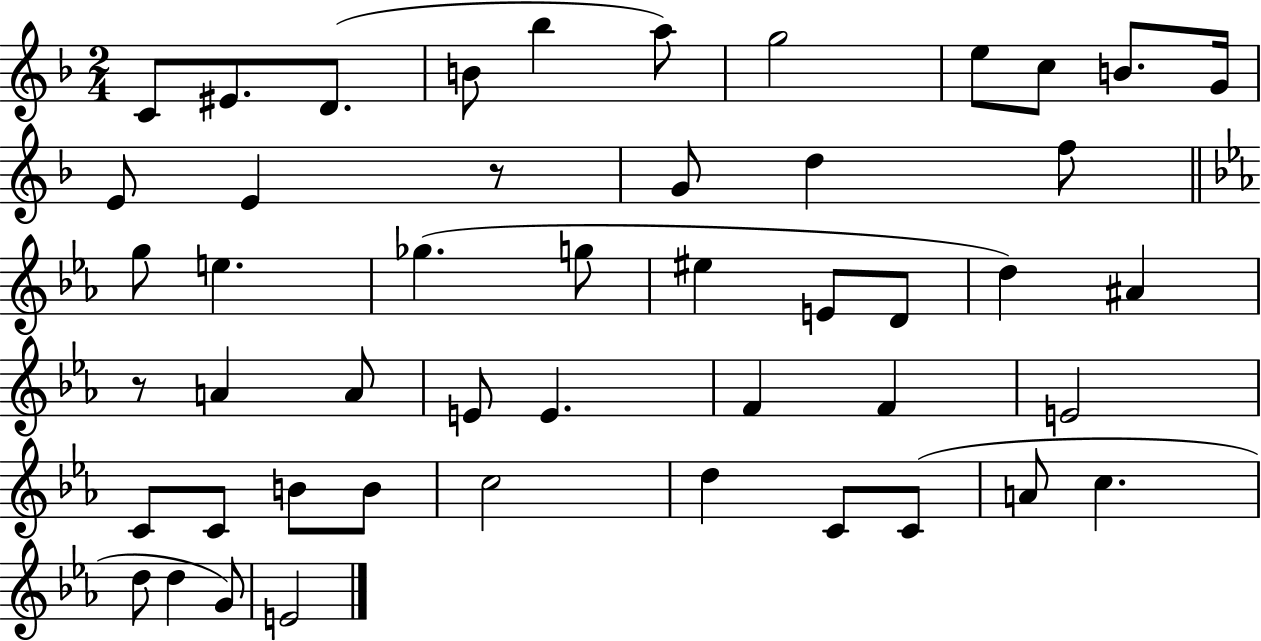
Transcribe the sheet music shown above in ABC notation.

X:1
T:
M:2/4
L:1/8
K:F
C ^E3/2 (D3/2 | =B _b2 a) | g4 | e c =B3/2 G/2 |
E E2 z | G d2 f ||
K:Eb
g =e3 | (_g3 =g | ^e2 =E D | d2) ^A2 |
z =A2 =A | =E =E3 | F2 F2 | =E4 |
C C =B =B | c4 | d2 C (C | =A c3 |
d d2 G) | =E4 |]